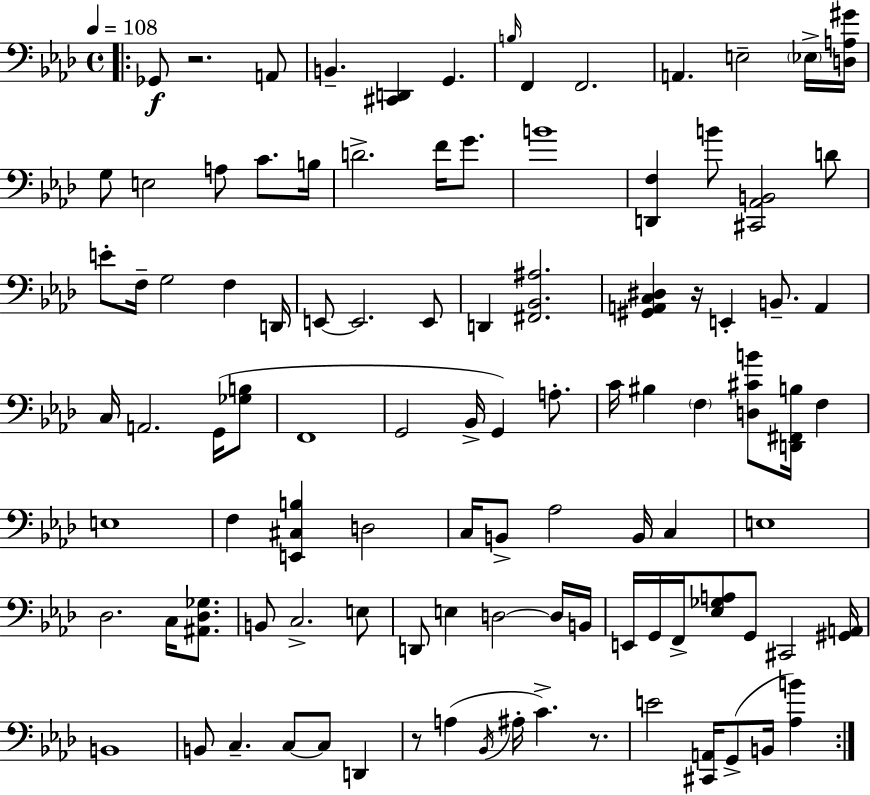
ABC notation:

X:1
T:
M:C
L:1/8
Q:1/4=108
K:Fm clef=bass
|: !f!_G,, z6 =A,, | !tenuto!=B,,3 [^C,,=D,,]2 G,,3 | {=B,/2} F,,2 F,,6 | =A,,3 !tenuto!=E,4 !accent!_E,/2 [=D,=A,^G]/2 |
G, =E,4 =A, C3/2 =B,/2 | !accent!=D6 F/2 G3/2 | =B8 | [=D,,F,]2 =B [^C,,A,,=B,,]4 =D |
.=E !tenuto!F,/2 G,4 F,2 =D,,/2 | =E,,- =E,,6 =E,, | =D,,2 [^F,,B,,^A,]6 | [^G,,=A,,C,^D,]2 z/2 .=E,,2 !tenuto!=B,,3/2 =A,,2 |
C,/2 =A,,6 (G,,/2 [_G,=B,] | F,,8 | G,,4 !accent!B,,/2 G,,2) .=A,3/2 | C/2 ^B,2 F,2 [=D,^C=B] [=D,,^F,,=B,]/2 =F,2 |
=E,8 | F,2 [=E,,^C,=B,]2 =D,4 | C,/2 !accent!=B,, A,4 =B,,/2 C,2 | =E,8 |
D,6 C,/2 [^A,,D,_G,]3/2 | =B,, !accent!C,6 =E, | =D,, =E,2 =D,4- =D,/2 =B,,/2 | =E,,/2 G,,/2 !accent!F,,/2 [_E,_G,=A,] =G,, ^C,,4 [^G,,=A,,]/2 |
=B,,8 | =B,, !tenuto!C,3 C,- C, =D,,2 | z (=A,2 {/B,,/2} .^A,/2 !accent!C3) z3/2 | =E4 [^C,,=A,,]/2 (!accent!G,, =B,,/2 [_A,=B]2) :|